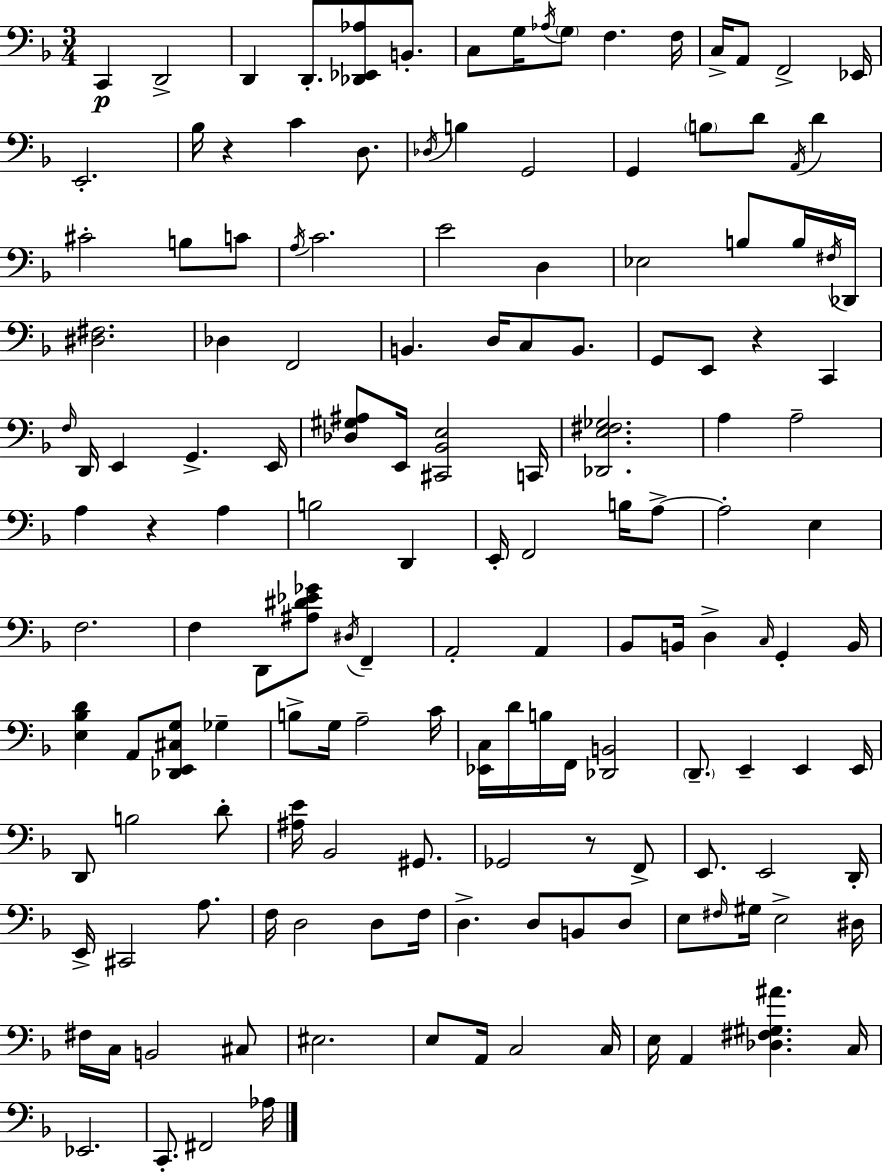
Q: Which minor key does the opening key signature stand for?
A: D minor